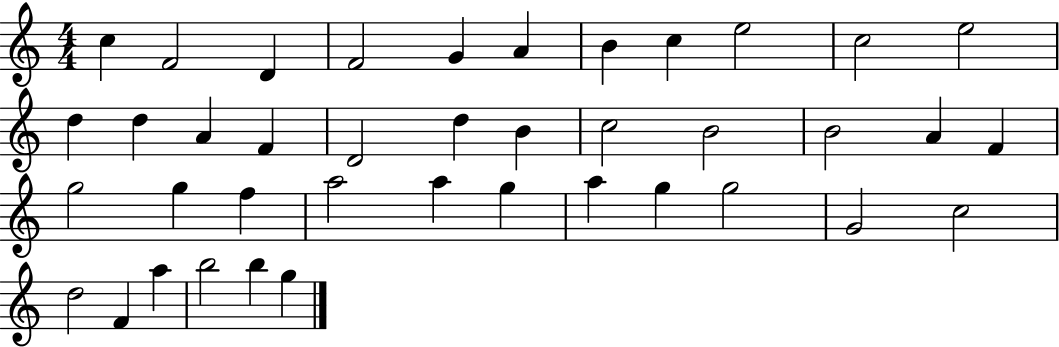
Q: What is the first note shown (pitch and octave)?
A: C5